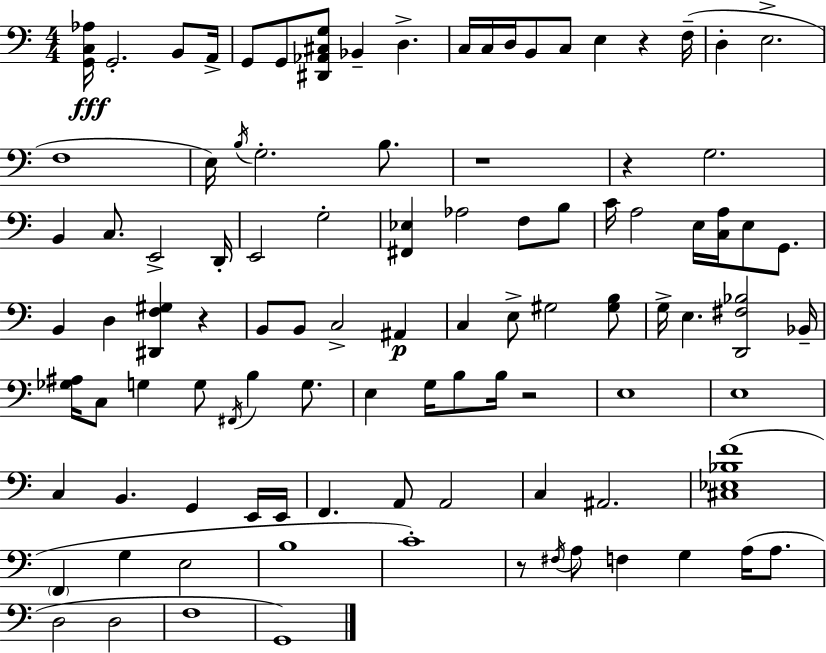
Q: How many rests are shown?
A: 6